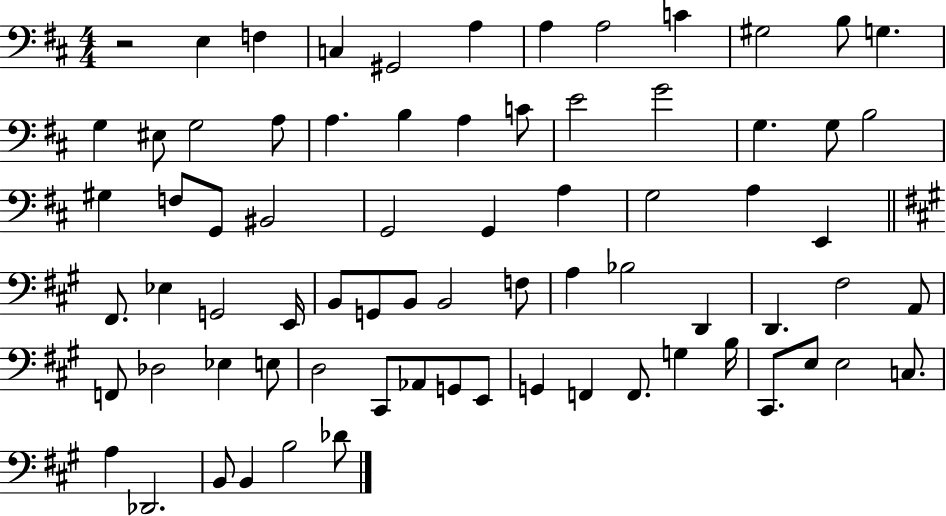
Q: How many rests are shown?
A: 1